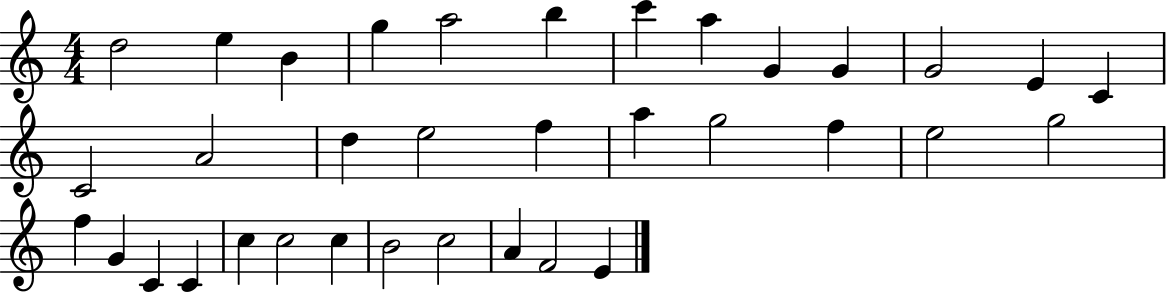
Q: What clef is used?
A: treble